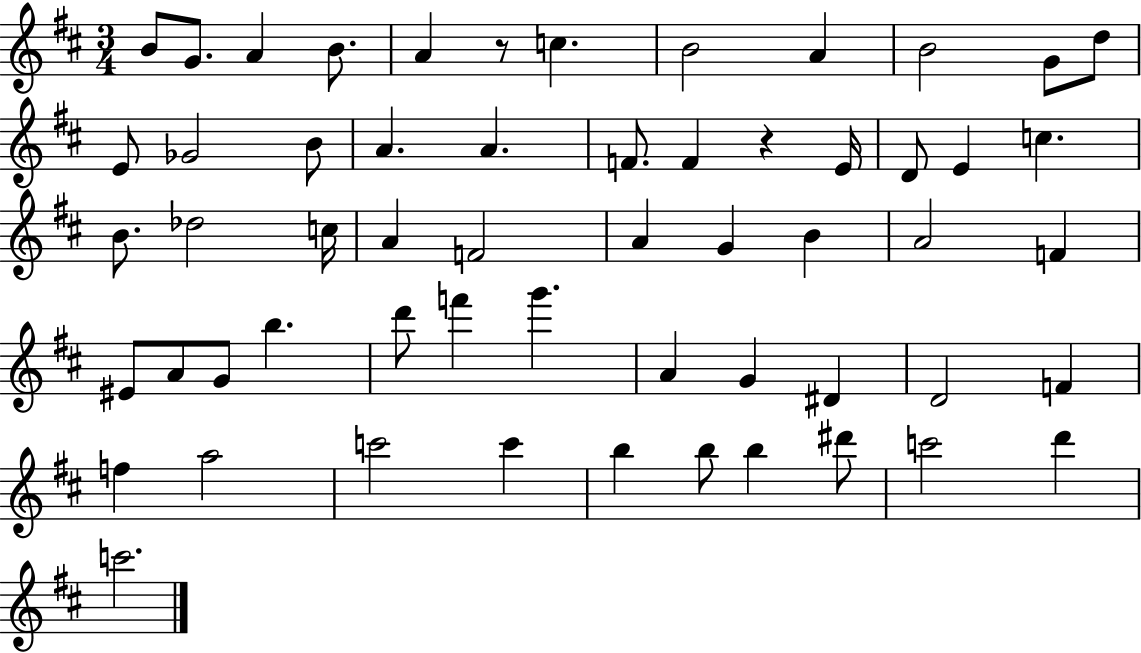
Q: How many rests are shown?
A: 2